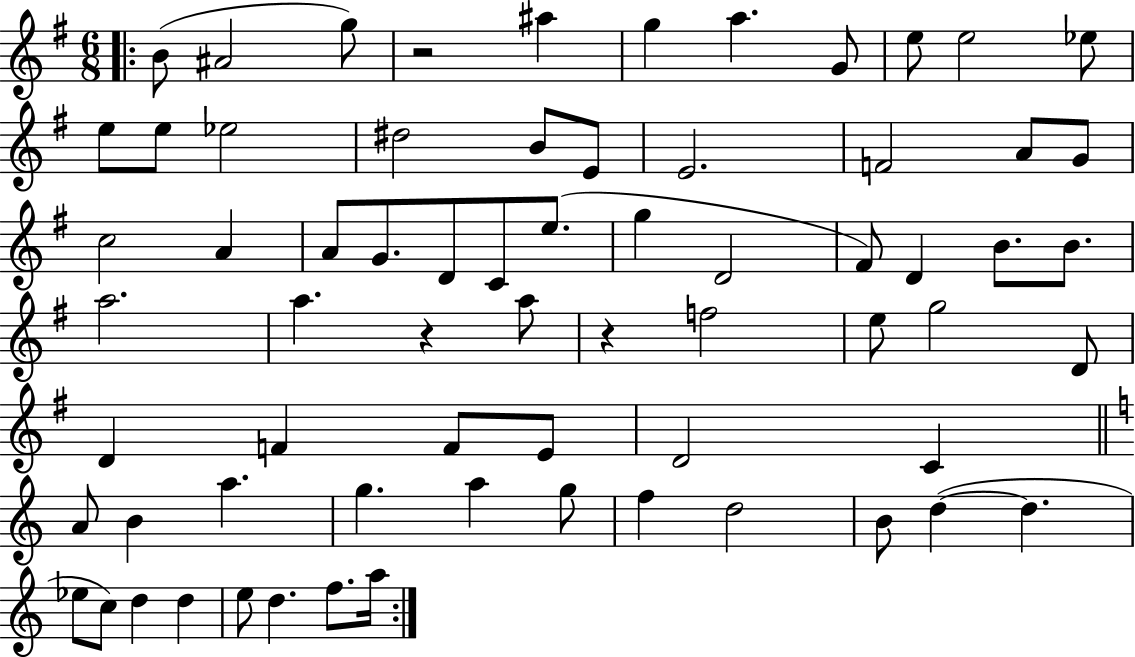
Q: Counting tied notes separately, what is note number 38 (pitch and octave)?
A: E5